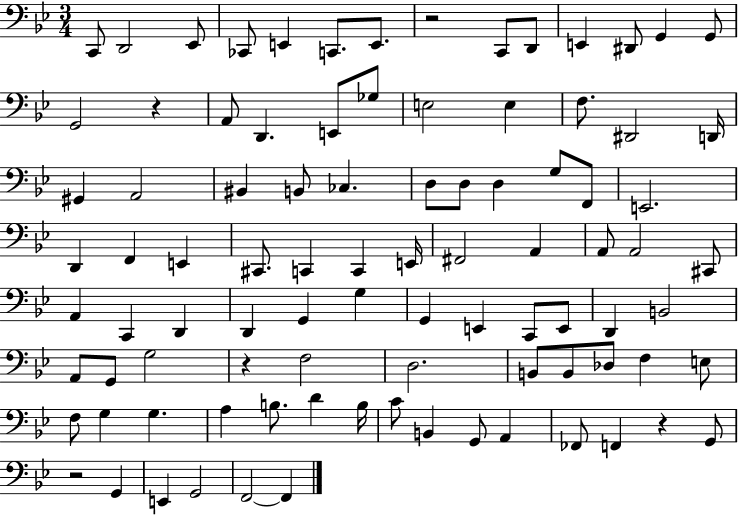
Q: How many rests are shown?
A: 5